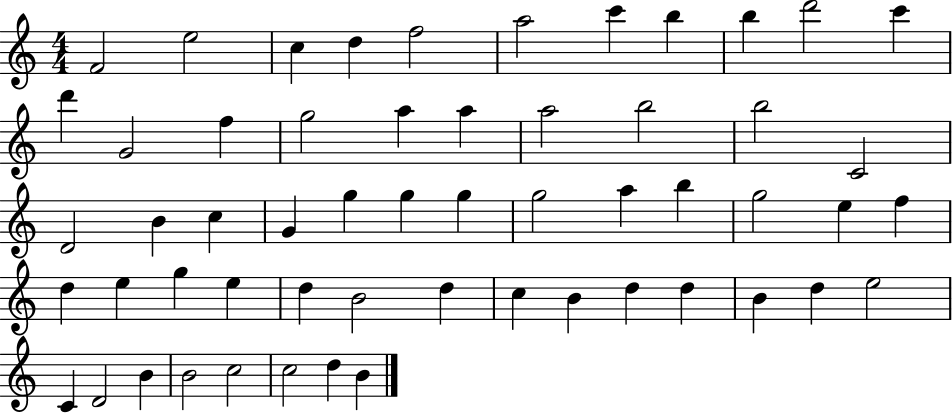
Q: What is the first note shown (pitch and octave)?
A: F4